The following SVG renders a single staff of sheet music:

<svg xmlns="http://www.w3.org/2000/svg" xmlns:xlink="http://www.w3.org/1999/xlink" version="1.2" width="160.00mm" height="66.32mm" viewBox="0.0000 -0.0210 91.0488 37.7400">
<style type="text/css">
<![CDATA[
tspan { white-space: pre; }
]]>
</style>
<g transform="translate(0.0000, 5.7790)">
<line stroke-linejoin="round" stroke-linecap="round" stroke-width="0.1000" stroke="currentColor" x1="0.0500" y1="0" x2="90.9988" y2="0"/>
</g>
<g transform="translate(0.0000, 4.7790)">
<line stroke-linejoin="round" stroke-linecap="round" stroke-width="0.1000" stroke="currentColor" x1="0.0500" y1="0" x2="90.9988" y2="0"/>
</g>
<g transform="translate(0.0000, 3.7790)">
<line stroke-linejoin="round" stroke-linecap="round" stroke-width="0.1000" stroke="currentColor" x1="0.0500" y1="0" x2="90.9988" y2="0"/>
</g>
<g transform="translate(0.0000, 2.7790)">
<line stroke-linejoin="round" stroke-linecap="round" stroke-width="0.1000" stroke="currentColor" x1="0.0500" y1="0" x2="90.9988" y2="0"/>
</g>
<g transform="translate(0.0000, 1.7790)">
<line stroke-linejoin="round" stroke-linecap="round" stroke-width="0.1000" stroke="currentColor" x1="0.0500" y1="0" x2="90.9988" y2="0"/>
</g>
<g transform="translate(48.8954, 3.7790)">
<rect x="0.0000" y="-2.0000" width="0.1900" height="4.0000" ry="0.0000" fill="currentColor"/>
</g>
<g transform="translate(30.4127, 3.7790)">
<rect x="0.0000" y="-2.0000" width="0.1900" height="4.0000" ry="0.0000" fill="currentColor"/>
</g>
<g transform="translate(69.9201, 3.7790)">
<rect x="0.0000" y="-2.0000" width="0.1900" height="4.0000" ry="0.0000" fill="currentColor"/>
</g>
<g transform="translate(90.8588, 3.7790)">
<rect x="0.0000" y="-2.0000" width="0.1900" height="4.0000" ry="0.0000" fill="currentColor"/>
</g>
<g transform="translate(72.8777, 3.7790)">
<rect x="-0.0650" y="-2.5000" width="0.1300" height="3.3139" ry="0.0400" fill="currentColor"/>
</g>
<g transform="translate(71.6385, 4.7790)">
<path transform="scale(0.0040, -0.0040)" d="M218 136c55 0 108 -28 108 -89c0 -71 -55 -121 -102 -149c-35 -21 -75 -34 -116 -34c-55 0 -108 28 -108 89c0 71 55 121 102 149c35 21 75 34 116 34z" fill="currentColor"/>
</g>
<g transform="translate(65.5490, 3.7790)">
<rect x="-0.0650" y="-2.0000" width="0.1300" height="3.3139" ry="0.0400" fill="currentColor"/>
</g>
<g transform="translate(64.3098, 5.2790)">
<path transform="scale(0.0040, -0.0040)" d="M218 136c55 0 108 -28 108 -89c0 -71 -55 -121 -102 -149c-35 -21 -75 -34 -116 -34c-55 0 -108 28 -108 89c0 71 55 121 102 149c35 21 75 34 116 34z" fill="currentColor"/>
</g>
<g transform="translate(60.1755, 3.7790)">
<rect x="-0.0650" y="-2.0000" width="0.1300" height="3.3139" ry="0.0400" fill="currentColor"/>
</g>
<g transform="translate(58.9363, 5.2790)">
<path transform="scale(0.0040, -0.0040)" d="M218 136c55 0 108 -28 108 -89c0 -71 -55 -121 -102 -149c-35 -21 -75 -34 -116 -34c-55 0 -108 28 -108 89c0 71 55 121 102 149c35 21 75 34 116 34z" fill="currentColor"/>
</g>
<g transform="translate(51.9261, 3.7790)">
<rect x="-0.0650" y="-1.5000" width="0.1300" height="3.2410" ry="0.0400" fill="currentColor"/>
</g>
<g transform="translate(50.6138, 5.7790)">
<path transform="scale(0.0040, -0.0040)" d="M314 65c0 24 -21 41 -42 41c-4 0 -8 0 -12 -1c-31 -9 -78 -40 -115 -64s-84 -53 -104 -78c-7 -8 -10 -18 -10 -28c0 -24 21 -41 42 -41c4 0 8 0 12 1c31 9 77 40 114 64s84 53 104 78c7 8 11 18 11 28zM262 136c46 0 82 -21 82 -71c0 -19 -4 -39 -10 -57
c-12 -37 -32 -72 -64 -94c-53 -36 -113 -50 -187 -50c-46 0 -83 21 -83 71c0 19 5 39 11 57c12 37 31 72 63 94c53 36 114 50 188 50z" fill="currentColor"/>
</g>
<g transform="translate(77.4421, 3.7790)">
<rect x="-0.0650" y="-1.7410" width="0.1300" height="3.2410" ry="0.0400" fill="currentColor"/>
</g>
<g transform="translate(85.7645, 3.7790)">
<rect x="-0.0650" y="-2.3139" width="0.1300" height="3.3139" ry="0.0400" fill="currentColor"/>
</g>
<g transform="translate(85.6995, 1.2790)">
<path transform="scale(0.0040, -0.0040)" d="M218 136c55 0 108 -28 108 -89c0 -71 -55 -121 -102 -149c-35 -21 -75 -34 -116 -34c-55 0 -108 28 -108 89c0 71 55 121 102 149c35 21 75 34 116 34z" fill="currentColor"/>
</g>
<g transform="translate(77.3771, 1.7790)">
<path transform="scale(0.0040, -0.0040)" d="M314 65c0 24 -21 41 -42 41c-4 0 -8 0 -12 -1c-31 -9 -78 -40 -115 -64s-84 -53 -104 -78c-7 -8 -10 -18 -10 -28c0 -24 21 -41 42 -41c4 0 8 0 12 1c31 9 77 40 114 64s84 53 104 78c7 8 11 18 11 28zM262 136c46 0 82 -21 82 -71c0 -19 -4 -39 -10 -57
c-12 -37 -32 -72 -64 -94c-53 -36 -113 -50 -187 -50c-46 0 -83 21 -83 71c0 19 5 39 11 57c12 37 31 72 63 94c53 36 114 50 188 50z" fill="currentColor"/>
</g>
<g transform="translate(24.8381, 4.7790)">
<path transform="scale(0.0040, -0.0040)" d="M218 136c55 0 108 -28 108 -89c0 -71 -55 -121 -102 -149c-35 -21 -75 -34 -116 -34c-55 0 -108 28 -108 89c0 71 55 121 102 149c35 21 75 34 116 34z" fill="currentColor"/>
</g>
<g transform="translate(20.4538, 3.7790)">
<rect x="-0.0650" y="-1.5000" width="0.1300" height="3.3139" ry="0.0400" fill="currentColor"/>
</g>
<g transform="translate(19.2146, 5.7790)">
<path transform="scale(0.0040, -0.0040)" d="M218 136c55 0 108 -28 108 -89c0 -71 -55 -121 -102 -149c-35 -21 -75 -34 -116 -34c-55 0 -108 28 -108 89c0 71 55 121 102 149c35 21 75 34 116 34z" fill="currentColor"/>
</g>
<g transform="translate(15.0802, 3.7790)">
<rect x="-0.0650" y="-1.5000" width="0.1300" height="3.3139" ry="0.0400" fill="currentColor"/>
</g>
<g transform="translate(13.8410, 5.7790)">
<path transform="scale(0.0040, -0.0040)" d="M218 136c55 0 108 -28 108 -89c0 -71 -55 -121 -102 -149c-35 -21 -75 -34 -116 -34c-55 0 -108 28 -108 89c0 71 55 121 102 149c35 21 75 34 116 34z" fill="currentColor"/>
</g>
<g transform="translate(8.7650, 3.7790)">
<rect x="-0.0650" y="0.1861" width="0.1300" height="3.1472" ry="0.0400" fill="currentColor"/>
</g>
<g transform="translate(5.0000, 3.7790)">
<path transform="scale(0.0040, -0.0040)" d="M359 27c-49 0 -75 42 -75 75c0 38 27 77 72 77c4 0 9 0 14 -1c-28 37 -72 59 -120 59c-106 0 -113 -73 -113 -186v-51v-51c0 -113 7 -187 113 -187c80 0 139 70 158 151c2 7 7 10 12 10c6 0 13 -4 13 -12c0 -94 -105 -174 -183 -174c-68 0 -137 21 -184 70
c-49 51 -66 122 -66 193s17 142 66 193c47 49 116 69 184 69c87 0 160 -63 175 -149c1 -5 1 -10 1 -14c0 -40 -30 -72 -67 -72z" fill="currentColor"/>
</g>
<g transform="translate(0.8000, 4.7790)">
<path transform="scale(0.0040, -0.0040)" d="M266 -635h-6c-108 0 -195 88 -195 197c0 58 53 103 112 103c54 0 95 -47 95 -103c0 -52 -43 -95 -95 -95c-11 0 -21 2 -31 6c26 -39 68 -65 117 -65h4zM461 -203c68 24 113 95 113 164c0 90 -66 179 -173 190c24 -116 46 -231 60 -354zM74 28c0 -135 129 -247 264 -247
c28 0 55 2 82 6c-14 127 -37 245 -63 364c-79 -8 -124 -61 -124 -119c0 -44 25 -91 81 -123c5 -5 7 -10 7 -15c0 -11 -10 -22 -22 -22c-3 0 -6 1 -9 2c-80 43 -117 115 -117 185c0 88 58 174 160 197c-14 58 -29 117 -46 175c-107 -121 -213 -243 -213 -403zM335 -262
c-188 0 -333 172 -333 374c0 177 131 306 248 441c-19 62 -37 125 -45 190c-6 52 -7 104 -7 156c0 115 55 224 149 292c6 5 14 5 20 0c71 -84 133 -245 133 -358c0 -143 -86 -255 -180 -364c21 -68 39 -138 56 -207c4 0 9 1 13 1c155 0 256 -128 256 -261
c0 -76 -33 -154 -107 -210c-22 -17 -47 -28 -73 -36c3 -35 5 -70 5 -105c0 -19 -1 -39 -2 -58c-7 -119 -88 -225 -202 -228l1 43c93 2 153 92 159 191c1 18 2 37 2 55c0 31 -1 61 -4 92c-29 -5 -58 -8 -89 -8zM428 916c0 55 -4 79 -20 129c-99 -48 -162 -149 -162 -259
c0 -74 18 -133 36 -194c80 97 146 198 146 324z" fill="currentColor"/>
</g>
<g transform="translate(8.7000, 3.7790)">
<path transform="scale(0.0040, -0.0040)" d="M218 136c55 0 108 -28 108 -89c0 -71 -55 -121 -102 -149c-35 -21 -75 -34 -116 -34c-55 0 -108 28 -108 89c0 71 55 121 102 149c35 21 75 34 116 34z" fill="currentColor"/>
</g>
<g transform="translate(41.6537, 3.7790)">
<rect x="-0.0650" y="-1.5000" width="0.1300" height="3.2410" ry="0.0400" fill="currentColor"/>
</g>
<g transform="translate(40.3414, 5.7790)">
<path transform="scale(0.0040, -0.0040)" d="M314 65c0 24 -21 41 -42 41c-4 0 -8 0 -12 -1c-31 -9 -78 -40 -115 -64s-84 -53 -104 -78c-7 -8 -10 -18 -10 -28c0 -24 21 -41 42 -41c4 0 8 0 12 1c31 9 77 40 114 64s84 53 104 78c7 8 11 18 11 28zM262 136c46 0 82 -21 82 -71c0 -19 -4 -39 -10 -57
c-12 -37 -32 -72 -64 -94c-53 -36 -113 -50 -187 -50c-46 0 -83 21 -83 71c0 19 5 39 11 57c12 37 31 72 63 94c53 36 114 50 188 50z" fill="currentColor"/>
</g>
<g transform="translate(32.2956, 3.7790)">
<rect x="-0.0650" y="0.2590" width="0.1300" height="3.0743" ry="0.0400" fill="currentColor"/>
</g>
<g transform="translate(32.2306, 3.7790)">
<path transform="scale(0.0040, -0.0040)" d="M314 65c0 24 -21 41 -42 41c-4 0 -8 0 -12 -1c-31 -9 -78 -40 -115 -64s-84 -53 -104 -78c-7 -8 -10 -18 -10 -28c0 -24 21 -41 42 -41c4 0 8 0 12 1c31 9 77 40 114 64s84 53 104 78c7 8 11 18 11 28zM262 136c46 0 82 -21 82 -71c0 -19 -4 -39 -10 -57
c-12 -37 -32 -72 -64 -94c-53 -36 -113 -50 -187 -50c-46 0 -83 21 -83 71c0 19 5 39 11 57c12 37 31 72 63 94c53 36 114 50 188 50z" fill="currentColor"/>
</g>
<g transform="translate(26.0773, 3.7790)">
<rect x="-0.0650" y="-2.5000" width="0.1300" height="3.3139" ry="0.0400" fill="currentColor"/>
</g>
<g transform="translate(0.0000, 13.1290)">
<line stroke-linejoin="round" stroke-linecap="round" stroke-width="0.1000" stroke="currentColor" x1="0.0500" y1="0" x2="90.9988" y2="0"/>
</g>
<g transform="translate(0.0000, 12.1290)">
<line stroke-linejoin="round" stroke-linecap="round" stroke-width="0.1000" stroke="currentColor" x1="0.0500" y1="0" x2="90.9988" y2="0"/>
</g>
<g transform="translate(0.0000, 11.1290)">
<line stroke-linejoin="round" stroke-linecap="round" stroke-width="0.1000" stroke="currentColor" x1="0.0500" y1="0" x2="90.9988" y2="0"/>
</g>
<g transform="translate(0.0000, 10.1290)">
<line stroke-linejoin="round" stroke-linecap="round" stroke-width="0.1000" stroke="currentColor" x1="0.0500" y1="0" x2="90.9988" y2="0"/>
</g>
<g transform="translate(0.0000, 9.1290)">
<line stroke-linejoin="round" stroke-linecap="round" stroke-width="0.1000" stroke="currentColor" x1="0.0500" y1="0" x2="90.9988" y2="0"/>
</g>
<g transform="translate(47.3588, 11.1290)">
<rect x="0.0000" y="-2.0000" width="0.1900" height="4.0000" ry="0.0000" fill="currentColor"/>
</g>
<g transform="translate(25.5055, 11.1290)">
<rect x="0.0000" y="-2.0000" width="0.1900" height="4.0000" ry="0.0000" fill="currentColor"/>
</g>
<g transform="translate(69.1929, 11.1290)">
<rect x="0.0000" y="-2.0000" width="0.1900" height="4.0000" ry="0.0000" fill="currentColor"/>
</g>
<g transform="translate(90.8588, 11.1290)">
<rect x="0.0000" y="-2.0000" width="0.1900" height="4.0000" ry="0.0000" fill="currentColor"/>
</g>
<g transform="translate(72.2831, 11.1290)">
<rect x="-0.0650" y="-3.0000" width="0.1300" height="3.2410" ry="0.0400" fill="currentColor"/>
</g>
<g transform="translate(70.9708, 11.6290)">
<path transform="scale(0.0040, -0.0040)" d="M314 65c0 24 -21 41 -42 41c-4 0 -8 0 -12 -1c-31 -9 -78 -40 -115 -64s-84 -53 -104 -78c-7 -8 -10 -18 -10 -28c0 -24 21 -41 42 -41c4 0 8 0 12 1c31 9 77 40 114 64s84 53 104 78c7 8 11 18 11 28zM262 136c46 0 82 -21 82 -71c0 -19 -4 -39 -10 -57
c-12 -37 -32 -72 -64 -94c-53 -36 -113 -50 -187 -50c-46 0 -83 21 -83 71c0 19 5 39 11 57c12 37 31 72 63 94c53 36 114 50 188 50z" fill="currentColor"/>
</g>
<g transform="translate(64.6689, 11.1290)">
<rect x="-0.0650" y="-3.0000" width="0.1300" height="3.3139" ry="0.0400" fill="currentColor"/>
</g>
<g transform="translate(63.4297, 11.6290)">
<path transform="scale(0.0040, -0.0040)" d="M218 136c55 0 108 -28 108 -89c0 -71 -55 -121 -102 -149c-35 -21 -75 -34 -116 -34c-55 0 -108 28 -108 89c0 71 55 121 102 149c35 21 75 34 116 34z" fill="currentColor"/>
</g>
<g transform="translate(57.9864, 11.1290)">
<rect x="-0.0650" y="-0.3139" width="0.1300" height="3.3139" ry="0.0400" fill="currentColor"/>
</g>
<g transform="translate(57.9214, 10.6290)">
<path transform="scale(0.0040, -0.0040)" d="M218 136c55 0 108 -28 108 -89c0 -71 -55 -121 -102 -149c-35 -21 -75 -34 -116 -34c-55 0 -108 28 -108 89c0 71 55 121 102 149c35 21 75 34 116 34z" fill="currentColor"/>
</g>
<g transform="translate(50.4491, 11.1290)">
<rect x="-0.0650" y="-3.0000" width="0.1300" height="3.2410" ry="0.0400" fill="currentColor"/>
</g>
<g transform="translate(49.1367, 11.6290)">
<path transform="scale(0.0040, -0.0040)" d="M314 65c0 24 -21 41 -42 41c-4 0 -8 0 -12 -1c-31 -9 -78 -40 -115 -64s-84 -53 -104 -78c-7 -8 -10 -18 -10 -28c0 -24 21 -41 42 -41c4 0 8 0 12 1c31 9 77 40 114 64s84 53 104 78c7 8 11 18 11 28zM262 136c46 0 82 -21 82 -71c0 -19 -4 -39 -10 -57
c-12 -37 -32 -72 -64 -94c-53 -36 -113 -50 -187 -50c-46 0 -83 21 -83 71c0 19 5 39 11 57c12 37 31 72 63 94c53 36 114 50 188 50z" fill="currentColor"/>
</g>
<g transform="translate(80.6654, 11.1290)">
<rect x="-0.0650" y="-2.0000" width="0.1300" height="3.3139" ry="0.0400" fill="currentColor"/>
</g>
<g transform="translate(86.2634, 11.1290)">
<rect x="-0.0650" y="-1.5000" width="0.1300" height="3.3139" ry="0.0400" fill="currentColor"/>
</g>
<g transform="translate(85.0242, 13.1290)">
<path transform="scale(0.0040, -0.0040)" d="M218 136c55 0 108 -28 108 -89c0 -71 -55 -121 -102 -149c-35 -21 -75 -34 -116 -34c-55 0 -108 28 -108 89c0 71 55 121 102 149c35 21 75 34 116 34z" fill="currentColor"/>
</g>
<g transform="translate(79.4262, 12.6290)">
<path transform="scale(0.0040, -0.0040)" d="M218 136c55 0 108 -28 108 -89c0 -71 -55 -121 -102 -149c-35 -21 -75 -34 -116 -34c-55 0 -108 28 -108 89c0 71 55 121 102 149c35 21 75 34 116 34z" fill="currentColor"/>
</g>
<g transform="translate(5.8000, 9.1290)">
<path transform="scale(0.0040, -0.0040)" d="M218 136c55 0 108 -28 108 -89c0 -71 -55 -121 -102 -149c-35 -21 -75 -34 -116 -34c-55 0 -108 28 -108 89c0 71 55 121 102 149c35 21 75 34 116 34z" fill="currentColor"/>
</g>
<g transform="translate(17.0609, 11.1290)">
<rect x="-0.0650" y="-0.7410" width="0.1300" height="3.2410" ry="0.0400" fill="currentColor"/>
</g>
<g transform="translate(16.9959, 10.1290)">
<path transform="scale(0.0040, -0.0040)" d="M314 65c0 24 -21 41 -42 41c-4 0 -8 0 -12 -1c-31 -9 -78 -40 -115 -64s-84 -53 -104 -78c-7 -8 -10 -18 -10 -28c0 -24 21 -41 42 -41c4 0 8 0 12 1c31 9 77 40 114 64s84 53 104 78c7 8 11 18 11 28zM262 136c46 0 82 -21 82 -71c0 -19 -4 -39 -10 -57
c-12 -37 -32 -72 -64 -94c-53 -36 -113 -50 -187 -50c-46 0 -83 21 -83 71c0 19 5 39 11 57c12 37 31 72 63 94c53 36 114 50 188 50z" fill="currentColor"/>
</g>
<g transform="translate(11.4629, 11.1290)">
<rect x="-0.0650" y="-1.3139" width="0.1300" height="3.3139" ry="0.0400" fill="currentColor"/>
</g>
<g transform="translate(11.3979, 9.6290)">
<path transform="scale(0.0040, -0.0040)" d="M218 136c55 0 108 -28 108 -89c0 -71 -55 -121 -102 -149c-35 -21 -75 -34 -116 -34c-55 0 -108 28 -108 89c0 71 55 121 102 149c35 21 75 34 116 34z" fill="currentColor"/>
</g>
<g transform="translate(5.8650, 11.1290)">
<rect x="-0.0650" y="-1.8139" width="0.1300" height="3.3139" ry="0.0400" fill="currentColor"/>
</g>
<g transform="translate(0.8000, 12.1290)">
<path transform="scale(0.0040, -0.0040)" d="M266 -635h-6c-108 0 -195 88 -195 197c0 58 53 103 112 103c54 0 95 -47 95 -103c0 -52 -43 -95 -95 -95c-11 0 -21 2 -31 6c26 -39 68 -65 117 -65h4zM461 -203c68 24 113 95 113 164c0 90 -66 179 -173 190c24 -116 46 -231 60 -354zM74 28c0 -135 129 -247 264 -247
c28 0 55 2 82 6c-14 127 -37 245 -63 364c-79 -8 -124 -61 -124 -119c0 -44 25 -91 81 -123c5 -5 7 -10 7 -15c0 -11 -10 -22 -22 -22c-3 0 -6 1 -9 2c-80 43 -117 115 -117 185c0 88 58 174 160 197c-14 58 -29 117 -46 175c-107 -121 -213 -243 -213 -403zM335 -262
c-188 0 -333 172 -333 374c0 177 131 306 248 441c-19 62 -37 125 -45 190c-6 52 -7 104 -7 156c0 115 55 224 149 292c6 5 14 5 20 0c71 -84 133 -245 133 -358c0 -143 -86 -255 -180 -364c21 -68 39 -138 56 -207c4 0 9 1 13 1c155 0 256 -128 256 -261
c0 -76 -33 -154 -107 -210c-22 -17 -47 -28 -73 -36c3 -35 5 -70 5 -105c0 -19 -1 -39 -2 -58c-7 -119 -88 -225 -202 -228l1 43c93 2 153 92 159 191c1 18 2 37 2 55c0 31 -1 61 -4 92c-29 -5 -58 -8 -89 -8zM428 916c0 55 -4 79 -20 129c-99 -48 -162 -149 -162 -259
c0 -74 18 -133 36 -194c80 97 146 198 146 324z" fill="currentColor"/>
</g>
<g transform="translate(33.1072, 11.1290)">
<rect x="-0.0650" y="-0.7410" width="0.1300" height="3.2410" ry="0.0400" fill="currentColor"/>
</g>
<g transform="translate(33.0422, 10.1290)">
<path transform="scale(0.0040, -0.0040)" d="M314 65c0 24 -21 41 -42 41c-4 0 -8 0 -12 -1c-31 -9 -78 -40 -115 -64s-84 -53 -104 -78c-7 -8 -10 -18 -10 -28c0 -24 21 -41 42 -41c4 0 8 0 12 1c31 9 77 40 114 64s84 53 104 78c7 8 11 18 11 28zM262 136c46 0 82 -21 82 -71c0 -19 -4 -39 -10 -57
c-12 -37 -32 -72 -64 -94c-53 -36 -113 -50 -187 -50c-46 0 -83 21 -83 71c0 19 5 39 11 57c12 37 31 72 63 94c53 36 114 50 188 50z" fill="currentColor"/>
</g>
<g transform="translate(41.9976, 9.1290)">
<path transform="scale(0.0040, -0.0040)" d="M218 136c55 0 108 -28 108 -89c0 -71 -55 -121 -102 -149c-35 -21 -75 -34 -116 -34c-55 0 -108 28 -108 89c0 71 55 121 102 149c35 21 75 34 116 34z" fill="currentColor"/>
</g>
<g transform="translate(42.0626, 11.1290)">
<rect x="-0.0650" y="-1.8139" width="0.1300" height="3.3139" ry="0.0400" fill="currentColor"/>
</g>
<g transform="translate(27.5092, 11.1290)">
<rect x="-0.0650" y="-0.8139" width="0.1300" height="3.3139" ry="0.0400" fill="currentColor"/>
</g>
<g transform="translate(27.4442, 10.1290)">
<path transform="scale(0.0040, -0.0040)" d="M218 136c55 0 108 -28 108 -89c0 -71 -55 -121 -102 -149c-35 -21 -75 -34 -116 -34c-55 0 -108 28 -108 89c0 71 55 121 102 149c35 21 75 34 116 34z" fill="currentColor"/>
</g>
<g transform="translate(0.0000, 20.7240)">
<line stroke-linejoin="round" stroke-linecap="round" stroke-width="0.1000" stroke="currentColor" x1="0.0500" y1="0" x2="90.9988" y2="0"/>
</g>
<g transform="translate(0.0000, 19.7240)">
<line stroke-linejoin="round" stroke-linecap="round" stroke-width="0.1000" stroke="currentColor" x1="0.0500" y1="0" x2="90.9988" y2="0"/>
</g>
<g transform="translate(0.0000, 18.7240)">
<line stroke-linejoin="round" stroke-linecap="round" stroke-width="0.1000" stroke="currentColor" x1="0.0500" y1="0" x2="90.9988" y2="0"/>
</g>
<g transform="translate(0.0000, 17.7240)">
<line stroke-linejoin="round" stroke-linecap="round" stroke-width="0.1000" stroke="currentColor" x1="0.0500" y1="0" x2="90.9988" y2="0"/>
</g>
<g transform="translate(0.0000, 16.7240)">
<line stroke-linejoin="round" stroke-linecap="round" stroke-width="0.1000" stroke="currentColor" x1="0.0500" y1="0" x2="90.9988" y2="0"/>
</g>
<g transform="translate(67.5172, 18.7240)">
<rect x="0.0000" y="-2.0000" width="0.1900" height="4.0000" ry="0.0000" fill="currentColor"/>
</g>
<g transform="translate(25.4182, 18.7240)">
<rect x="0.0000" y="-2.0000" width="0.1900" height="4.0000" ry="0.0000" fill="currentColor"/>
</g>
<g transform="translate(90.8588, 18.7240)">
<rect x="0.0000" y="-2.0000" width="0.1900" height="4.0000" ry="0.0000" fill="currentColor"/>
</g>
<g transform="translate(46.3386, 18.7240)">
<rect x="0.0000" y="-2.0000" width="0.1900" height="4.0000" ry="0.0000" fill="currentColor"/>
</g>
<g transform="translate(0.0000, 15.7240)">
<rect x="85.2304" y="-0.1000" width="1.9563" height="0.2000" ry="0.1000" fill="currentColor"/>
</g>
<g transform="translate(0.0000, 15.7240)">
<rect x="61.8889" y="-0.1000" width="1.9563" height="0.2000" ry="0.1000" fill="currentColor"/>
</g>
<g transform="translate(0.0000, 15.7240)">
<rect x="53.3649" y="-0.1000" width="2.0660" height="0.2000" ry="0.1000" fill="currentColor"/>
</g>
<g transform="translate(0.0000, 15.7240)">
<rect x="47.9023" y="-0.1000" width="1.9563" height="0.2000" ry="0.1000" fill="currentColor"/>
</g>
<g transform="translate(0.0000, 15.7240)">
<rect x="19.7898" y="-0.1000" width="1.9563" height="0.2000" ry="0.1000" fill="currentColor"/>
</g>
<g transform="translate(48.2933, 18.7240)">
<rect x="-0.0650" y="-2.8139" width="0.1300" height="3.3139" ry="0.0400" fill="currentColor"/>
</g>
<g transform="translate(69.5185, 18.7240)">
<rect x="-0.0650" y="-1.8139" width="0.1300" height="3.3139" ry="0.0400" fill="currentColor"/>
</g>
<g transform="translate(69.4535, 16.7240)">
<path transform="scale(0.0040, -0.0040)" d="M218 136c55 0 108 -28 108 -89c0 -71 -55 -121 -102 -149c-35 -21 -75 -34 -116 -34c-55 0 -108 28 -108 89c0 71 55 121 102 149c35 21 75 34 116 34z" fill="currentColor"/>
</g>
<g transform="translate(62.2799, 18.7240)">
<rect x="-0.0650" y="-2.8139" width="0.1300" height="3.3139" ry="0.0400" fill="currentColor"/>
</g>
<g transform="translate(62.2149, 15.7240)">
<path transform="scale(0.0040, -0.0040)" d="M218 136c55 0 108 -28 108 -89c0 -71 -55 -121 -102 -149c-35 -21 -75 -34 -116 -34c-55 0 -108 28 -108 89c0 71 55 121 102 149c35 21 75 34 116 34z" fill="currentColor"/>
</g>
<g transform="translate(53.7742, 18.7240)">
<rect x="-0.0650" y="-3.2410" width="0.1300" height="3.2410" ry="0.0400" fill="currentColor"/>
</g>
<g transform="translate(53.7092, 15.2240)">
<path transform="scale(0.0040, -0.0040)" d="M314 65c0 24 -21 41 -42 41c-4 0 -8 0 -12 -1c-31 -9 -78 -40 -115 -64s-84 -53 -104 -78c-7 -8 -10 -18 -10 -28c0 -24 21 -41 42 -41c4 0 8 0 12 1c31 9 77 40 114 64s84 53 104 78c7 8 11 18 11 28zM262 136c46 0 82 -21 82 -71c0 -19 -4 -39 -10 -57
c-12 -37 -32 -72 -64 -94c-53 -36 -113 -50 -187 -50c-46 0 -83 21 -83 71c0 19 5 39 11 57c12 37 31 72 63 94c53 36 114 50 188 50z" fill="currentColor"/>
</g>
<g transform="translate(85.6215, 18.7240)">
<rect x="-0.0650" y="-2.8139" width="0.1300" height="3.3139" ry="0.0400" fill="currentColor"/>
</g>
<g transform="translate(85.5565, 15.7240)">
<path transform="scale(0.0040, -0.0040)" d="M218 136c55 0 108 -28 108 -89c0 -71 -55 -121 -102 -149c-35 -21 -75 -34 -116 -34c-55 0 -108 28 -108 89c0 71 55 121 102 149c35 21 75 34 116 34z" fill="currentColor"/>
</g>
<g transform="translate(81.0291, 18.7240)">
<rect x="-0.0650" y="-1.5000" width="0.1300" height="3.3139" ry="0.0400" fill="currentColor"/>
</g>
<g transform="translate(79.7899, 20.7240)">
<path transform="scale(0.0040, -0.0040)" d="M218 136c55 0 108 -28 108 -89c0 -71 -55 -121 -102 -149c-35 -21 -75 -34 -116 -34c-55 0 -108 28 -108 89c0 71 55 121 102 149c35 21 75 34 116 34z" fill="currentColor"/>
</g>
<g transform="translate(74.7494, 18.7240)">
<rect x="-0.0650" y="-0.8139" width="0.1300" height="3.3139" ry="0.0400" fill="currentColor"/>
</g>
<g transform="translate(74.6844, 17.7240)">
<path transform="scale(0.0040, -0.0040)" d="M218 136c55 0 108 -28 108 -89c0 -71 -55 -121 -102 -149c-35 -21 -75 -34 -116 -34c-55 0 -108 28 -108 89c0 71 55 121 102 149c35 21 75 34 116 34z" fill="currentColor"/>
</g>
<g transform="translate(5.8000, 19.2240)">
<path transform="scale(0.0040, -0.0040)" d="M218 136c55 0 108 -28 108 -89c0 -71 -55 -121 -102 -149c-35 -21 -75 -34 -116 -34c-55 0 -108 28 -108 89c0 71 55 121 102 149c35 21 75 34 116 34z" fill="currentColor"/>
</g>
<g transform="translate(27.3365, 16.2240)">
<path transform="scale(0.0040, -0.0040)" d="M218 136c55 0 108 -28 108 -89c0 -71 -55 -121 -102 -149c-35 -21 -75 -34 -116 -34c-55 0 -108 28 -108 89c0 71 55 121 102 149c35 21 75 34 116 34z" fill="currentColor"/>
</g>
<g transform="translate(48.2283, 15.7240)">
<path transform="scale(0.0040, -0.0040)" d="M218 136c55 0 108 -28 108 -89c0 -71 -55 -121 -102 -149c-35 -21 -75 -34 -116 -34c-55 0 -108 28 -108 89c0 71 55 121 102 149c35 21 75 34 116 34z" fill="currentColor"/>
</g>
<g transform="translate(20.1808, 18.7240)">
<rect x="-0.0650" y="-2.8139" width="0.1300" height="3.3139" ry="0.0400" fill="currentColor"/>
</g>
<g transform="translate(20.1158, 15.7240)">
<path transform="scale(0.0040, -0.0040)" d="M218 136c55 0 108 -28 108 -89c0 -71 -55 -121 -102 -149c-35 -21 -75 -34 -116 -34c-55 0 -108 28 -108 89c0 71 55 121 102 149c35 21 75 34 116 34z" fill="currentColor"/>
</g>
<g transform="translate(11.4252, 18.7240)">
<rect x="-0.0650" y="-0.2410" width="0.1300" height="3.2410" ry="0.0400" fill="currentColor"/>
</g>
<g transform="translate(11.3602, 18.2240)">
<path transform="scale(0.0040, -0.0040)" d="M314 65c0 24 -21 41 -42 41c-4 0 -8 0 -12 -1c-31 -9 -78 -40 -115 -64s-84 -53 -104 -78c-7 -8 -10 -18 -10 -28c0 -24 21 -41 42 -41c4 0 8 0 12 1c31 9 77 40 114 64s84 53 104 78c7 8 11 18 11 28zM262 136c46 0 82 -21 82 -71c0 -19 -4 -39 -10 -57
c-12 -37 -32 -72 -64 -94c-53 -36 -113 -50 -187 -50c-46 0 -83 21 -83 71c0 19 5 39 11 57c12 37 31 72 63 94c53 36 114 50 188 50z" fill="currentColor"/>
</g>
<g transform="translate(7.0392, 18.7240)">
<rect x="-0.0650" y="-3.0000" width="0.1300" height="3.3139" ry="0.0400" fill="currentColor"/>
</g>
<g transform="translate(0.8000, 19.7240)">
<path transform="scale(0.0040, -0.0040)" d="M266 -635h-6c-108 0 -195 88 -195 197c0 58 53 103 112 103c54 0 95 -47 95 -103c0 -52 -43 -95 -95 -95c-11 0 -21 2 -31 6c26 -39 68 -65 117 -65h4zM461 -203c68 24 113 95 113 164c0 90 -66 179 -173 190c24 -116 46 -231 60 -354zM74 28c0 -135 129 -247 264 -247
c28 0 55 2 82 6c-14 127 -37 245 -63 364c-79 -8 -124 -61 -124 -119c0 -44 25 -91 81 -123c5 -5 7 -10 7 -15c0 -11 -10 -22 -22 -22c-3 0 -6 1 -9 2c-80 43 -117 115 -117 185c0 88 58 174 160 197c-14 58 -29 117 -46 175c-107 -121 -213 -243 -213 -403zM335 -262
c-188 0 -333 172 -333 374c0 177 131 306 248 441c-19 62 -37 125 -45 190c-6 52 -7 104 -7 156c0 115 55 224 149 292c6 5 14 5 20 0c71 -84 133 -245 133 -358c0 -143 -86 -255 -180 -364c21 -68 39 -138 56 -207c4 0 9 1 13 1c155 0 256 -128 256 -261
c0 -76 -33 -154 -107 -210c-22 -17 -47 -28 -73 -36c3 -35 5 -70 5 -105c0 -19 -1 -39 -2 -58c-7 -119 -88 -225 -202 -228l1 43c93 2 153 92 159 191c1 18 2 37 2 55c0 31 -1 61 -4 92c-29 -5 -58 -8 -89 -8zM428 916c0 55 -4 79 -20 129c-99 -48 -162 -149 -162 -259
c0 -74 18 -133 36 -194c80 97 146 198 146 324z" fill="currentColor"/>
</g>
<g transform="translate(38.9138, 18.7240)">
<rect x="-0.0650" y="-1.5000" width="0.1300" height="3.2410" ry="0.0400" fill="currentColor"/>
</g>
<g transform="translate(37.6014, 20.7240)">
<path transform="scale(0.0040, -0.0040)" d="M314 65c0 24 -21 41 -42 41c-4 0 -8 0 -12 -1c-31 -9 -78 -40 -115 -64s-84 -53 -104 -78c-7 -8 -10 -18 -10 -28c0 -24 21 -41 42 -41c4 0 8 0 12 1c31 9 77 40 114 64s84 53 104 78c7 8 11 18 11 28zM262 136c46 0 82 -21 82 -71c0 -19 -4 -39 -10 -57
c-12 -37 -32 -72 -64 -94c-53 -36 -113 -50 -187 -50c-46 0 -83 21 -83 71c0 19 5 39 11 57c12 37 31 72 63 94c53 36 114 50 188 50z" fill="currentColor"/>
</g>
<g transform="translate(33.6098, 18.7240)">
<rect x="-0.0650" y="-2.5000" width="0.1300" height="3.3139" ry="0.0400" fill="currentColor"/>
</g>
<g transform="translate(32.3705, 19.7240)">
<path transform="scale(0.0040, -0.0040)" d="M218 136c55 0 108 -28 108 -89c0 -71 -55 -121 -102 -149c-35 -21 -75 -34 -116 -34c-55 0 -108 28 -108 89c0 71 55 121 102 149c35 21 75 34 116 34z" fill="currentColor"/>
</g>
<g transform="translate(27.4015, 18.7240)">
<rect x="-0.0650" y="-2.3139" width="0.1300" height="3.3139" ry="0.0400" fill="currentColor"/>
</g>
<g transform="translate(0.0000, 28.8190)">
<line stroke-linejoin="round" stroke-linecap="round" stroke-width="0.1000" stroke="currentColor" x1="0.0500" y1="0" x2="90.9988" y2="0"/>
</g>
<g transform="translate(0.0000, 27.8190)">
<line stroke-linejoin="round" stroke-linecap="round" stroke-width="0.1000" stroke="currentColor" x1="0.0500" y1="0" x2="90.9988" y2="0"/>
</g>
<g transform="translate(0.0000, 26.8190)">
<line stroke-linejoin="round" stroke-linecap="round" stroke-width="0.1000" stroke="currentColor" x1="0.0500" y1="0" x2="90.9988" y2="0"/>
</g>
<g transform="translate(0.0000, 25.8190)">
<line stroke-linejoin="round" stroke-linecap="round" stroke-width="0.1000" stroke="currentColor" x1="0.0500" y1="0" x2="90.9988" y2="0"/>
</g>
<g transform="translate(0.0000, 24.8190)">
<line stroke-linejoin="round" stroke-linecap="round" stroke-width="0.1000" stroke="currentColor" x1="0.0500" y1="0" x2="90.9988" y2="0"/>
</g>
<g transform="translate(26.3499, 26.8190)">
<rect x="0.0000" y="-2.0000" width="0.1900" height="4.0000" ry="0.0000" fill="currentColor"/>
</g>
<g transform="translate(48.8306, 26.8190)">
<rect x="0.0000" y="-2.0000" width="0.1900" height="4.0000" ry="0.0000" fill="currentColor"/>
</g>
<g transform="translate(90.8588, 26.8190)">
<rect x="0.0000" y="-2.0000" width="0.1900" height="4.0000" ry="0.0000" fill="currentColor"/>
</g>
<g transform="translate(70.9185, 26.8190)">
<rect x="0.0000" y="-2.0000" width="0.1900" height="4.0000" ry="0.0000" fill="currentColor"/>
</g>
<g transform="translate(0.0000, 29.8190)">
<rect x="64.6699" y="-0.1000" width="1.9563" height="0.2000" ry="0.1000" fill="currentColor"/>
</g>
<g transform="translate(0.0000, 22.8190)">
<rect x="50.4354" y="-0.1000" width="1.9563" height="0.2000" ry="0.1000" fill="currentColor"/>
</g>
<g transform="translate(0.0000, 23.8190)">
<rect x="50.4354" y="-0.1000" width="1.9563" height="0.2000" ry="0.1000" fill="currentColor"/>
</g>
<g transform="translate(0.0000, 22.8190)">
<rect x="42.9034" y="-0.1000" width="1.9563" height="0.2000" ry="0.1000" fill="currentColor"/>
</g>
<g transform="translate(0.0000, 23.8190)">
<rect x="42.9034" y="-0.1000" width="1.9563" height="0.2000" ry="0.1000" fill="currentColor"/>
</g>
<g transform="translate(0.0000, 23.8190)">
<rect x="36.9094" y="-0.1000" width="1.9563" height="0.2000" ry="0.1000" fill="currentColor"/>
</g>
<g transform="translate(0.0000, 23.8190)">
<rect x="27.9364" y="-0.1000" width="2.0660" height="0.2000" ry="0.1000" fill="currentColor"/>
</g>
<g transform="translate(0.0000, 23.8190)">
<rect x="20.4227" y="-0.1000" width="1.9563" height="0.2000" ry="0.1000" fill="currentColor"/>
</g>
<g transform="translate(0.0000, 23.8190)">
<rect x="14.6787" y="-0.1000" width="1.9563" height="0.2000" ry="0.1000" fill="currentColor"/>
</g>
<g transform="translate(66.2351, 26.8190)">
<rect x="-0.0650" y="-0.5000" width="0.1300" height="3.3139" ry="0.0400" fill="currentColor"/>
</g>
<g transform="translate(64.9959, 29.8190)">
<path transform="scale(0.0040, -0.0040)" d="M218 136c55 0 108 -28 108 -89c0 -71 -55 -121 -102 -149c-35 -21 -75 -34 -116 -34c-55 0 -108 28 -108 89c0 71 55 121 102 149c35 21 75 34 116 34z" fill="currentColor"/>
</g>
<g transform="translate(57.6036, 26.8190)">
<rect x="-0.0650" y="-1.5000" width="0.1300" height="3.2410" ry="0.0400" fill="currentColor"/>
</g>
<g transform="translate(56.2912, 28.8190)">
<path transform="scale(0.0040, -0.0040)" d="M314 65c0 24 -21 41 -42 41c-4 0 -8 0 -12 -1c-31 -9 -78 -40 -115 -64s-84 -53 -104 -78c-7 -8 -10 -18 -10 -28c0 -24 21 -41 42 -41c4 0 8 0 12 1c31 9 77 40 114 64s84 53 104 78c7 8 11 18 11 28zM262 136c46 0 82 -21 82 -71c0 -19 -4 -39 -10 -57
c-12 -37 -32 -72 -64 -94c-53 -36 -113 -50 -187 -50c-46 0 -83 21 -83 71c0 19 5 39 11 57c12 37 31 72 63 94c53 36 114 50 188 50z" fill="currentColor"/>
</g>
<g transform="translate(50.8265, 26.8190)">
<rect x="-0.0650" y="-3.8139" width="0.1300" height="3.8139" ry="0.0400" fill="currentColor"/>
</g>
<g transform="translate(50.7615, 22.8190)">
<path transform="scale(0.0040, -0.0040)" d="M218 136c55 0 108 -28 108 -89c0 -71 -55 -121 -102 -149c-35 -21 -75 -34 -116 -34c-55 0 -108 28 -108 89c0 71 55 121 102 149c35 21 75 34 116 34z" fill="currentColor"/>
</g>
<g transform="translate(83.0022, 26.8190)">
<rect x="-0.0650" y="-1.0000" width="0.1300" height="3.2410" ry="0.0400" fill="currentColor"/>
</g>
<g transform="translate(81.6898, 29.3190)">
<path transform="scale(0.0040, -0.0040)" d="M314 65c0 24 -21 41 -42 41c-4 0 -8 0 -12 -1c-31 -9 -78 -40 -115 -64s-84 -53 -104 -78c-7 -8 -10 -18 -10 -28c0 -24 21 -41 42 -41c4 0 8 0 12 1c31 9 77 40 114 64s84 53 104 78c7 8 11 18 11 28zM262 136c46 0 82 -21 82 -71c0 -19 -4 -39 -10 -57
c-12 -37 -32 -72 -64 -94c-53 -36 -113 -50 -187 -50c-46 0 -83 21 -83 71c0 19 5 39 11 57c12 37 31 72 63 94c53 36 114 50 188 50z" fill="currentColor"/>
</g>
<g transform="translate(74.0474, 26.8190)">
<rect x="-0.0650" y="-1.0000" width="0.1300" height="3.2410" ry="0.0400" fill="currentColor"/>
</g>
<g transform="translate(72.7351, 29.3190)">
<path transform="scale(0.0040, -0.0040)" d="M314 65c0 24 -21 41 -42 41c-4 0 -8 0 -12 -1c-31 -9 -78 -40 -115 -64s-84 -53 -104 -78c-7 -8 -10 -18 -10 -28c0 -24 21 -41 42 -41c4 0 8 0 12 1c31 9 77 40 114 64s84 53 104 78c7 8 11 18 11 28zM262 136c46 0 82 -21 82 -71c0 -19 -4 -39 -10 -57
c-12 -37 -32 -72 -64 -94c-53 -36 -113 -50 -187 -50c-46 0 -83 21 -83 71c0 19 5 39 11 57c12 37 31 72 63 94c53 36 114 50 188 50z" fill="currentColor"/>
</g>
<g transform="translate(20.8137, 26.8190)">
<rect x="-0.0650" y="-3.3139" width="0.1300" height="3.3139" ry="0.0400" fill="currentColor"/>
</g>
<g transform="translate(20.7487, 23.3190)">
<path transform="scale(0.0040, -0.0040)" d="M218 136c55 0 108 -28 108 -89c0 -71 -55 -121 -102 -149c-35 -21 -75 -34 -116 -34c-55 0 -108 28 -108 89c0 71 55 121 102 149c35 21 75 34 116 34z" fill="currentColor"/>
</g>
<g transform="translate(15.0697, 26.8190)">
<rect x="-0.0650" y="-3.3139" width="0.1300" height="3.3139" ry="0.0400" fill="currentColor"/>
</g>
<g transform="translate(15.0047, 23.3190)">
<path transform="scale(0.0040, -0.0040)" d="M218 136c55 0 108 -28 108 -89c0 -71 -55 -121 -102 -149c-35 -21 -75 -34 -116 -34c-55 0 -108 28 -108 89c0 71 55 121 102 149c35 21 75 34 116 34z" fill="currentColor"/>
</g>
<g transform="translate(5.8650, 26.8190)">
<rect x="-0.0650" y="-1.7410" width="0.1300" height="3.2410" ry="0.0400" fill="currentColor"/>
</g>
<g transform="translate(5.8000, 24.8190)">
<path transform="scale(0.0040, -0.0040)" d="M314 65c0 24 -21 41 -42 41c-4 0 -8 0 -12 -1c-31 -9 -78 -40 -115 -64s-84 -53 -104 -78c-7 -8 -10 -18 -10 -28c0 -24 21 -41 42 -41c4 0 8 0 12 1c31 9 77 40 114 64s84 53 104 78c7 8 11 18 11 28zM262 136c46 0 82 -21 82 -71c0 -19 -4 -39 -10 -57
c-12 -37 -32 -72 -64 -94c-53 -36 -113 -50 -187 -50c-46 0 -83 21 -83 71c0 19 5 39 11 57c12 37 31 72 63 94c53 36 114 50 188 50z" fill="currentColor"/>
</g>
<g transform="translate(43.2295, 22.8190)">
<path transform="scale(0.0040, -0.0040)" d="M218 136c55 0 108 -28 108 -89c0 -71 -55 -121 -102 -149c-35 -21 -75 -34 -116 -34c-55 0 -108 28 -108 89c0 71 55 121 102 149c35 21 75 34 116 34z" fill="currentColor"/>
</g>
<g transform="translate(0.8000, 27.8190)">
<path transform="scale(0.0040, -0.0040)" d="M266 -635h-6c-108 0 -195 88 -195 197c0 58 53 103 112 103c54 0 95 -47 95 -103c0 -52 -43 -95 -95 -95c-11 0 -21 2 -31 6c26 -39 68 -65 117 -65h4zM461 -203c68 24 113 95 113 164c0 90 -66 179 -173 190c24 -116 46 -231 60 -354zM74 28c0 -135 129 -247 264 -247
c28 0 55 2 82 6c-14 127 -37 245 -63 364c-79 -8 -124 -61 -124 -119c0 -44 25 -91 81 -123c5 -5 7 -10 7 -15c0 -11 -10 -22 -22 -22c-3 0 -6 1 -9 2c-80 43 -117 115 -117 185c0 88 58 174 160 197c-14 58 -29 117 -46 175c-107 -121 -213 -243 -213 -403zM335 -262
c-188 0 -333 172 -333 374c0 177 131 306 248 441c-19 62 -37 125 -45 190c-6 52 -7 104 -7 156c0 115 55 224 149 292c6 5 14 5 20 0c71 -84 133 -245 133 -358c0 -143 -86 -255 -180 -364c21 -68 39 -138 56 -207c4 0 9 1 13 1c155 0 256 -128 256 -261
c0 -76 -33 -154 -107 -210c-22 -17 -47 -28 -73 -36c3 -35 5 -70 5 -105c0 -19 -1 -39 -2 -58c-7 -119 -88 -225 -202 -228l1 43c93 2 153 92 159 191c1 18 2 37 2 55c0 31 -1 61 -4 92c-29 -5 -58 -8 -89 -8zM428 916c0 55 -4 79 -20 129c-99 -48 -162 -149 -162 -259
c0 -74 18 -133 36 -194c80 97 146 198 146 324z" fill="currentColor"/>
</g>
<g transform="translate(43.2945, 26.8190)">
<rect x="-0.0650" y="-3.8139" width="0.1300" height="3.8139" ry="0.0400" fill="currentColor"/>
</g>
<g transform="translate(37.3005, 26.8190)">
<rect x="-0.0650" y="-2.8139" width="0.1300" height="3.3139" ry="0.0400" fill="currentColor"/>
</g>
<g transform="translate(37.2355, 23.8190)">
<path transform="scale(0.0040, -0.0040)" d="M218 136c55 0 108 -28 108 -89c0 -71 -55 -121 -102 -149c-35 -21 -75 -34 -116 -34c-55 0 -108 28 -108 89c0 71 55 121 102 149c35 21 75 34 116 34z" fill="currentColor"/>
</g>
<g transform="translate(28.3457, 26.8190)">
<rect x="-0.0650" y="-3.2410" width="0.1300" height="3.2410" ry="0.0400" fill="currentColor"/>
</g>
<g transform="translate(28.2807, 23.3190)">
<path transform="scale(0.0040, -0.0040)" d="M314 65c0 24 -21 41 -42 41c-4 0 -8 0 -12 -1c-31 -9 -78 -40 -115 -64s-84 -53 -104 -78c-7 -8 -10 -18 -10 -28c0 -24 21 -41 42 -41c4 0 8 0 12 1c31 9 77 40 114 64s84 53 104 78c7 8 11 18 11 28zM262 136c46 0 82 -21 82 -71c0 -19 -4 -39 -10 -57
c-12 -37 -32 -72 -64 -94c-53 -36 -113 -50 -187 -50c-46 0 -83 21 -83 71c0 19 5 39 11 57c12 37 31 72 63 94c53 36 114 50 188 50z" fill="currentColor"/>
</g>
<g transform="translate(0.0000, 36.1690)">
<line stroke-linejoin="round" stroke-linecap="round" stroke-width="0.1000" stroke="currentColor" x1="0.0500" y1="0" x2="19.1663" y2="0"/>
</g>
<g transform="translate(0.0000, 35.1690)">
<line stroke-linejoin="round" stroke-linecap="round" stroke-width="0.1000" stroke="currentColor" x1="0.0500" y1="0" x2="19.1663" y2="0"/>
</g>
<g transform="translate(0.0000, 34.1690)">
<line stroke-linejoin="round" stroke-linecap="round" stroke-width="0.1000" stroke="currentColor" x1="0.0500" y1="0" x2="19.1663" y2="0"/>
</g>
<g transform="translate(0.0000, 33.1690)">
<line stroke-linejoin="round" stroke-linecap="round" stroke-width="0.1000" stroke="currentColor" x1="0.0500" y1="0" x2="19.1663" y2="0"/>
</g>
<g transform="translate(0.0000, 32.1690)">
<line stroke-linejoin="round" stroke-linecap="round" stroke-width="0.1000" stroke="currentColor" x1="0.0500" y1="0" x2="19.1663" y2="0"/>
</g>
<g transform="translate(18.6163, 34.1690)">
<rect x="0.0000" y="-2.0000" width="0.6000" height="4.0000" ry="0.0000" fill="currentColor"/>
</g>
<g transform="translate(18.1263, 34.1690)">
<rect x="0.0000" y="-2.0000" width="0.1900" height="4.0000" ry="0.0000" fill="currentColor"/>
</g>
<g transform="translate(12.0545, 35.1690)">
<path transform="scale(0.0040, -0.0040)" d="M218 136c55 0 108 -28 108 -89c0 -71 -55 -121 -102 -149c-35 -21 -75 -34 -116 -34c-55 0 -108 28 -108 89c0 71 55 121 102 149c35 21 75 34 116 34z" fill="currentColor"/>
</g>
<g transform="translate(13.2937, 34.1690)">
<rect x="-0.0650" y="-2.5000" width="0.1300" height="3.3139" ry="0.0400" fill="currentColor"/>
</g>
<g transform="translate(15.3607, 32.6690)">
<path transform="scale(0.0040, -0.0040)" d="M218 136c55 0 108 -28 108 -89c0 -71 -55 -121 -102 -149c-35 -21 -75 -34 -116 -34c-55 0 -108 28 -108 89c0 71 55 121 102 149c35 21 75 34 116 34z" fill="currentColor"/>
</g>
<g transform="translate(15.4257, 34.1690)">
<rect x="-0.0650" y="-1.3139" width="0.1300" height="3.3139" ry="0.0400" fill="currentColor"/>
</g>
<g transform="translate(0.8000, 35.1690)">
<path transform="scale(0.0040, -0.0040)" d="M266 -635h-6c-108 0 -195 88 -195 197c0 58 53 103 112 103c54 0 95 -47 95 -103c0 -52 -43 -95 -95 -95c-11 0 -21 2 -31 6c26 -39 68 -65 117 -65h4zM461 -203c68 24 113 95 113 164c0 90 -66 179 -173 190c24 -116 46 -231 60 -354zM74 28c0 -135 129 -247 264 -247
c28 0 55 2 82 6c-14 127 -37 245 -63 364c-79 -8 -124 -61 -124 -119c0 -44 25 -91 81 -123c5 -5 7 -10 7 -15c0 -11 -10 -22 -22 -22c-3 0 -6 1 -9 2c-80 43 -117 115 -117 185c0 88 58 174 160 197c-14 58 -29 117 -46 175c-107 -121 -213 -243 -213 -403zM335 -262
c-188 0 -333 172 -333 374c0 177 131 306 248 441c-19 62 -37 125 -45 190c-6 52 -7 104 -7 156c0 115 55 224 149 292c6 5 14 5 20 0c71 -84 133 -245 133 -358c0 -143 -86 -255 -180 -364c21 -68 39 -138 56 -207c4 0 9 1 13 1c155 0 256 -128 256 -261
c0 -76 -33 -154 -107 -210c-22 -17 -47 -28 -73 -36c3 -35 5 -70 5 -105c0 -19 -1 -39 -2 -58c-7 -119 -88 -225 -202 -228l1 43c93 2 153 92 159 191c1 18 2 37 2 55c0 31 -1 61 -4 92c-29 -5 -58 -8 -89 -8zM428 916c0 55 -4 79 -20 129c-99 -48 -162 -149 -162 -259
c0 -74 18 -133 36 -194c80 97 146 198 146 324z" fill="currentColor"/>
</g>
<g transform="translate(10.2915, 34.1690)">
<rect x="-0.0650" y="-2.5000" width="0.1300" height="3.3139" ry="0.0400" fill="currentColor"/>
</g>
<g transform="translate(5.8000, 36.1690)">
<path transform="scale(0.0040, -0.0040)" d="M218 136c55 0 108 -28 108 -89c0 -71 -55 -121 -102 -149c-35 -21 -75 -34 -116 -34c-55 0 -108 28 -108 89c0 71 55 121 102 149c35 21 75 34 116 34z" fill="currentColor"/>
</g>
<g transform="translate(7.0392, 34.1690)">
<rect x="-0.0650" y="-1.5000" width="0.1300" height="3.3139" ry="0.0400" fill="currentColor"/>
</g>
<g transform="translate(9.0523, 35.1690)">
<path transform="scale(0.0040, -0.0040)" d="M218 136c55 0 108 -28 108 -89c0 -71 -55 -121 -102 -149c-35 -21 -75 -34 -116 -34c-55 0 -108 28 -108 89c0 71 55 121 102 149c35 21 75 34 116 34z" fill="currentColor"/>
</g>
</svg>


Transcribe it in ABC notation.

X:1
T:
M:C
L:1/8
K:C
B2 E2 E2 G2 | B4 E4 | E4 F2 F2 | G2 f4 g2 |
f2 e2 d4 | d2 d4 f2 | A4 c2 A2 | A4 F2 E2 |
A2 c4 a2 | g2 G2 E4 | a2 b4 a2 | f2 d2 E2 a2 |
f4 b2 b2 | b4 a2 c'2 | c'2 E4 C2 | D4 D4 |
E2 G2 G2 e2 |]